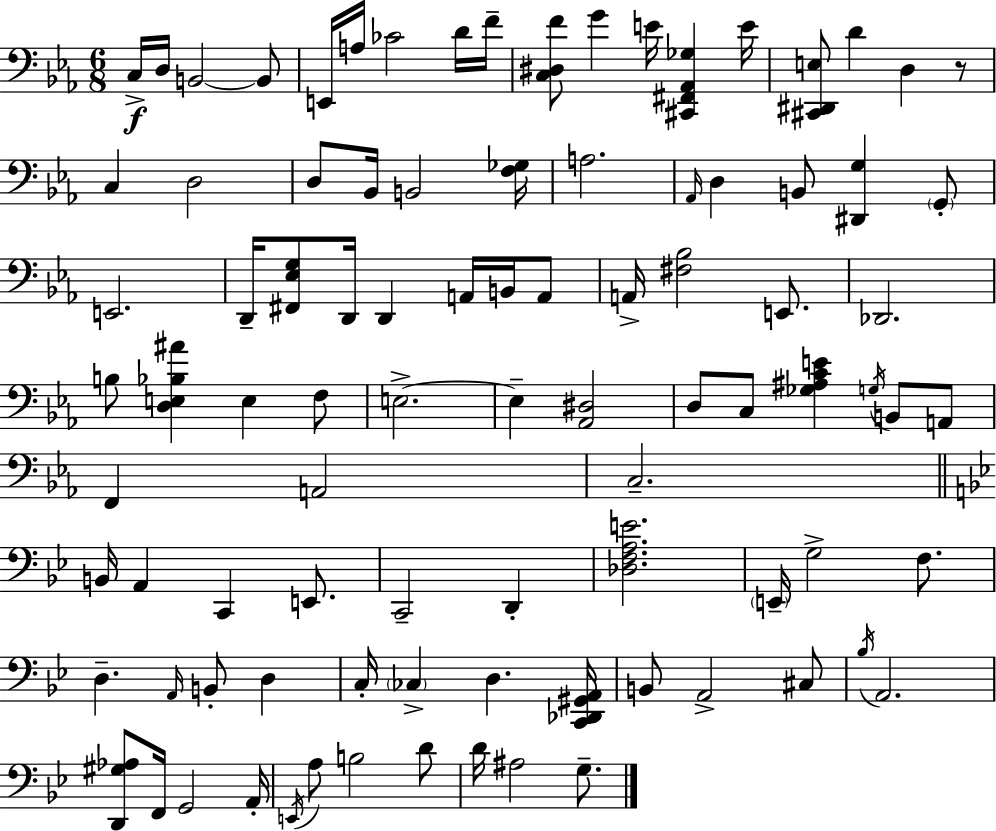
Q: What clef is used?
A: bass